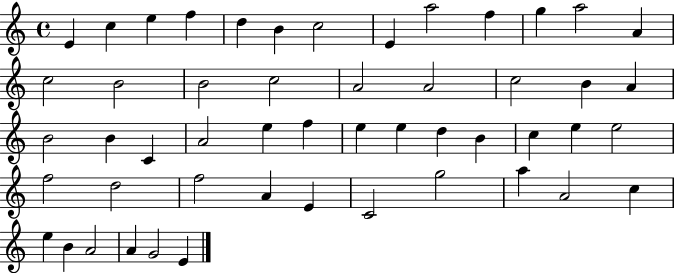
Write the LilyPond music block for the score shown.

{
  \clef treble
  \time 4/4
  \defaultTimeSignature
  \key c \major
  e'4 c''4 e''4 f''4 | d''4 b'4 c''2 | e'4 a''2 f''4 | g''4 a''2 a'4 | \break c''2 b'2 | b'2 c''2 | a'2 a'2 | c''2 b'4 a'4 | \break b'2 b'4 c'4 | a'2 e''4 f''4 | e''4 e''4 d''4 b'4 | c''4 e''4 e''2 | \break f''2 d''2 | f''2 a'4 e'4 | c'2 g''2 | a''4 a'2 c''4 | \break e''4 b'4 a'2 | a'4 g'2 e'4 | \bar "|."
}